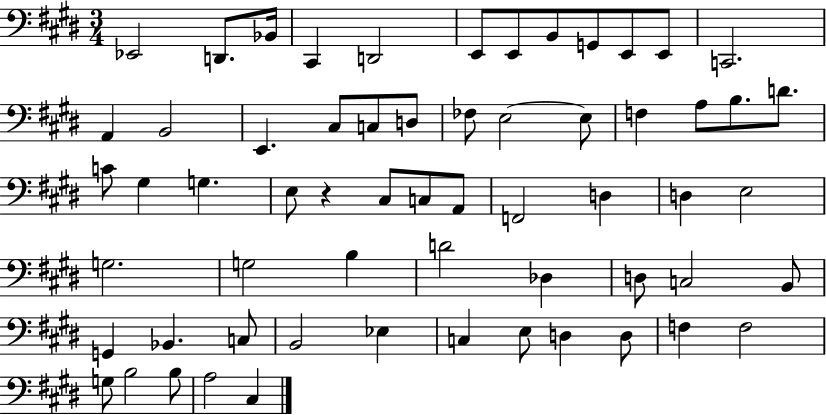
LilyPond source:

{
  \clef bass
  \numericTimeSignature
  \time 3/4
  \key e \major
  ees,2 d,8. bes,16 | cis,4 d,2 | e,8 e,8 b,8 g,8 e,8 e,8 | c,2. | \break a,4 b,2 | e,4. cis8 c8 d8 | fes8 e2~ e8 | f4 a8 b8. d'8. | \break c'8 gis4 g4. | e8 r4 cis8 c8 a,8 | f,2 d4 | d4 e2 | \break g2. | g2 b4 | d'2 des4 | d8 c2 b,8 | \break g,4 bes,4. c8 | b,2 ees4 | c4 e8 d4 d8 | f4 f2 | \break g8 b2 b8 | a2 cis4 | \bar "|."
}